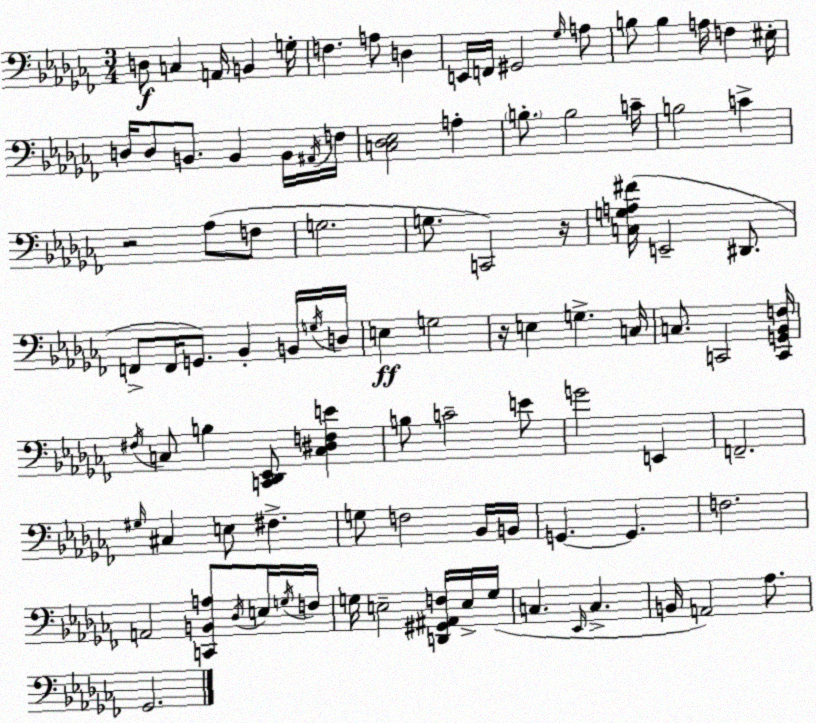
X:1
T:
M:3/4
L:1/8
K:Abm clef=bass
!f!=D, =C,2 =A,,/2 =B,,2 .=G,/2 | =F,3 =A, =D,2 | =E,,/2 =F,,/2 ^G,,4 {_G,/2} =A, | =B, =B,2 =A,/2 =F,2 .^E,/2 |
=D,/2 =D, =B,,3/2 =B,,2 =B,,/2 {/^A,,/2} =F,/2 | [=C,D,E,]4 .=A,2 | .=B,3/2 =B,4 !tenuto!=C/2 | =B,4 !accent!=C2 |
z4 (A, =F, | =G,6 | =G,3/2 =C,,4) z/2 | ([=C,=G,=A,^F]/2 !tenuto!=E,,4 ^D,,3/2 |
!accent!=F,, =F,,/2 =G,,3/2) .B,,2 =B,,/2 {/=G,/2} =D,/2 | !ff!=E,2 =G,4 | z/2 =E,2 !accent!=G,3 =C,/2 | =C,3/2 =C,,4 [=C,,=G,,B,,=F,]/2 |
{/^F,/2} =C, =B,2 [=C,,D,,E,,] [=C,^D,=F,=E]2 | =B, !tenuto!=C4 =E | =G4 =E,,2 | !tenuto!=F,,6 |
{^G,/2} ^C,2 =E, !accent!^F,3 | =G, =F,4 B,,/2 =B,,/2 | =G,,3- =G,,3 | =F,6 |
=A,,4 [=C,,=B,,=A,] {/D,/2} =E,/2 {/=G,/2} =F,/2 | =G,/2 !tenuto!=E,4 [=D,,^G,,^A,,=F,]/2 !accent!=E,/2 (=G,/2 | =C,3 {E,,/2} !accent!=C,3 | =B,,/2 =A,,4) _A,3/2 |
G,,6 |]